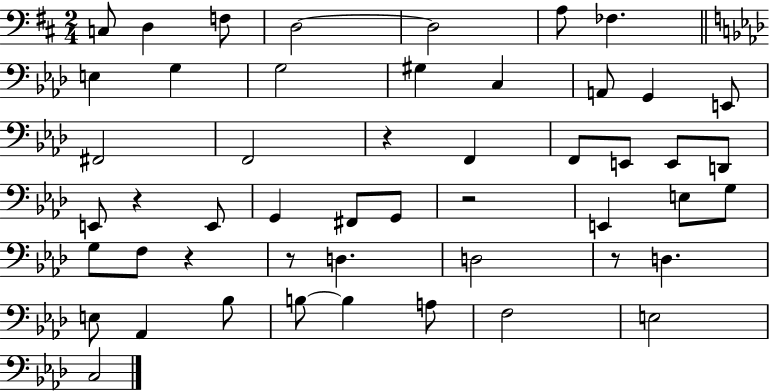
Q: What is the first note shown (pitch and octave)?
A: C3